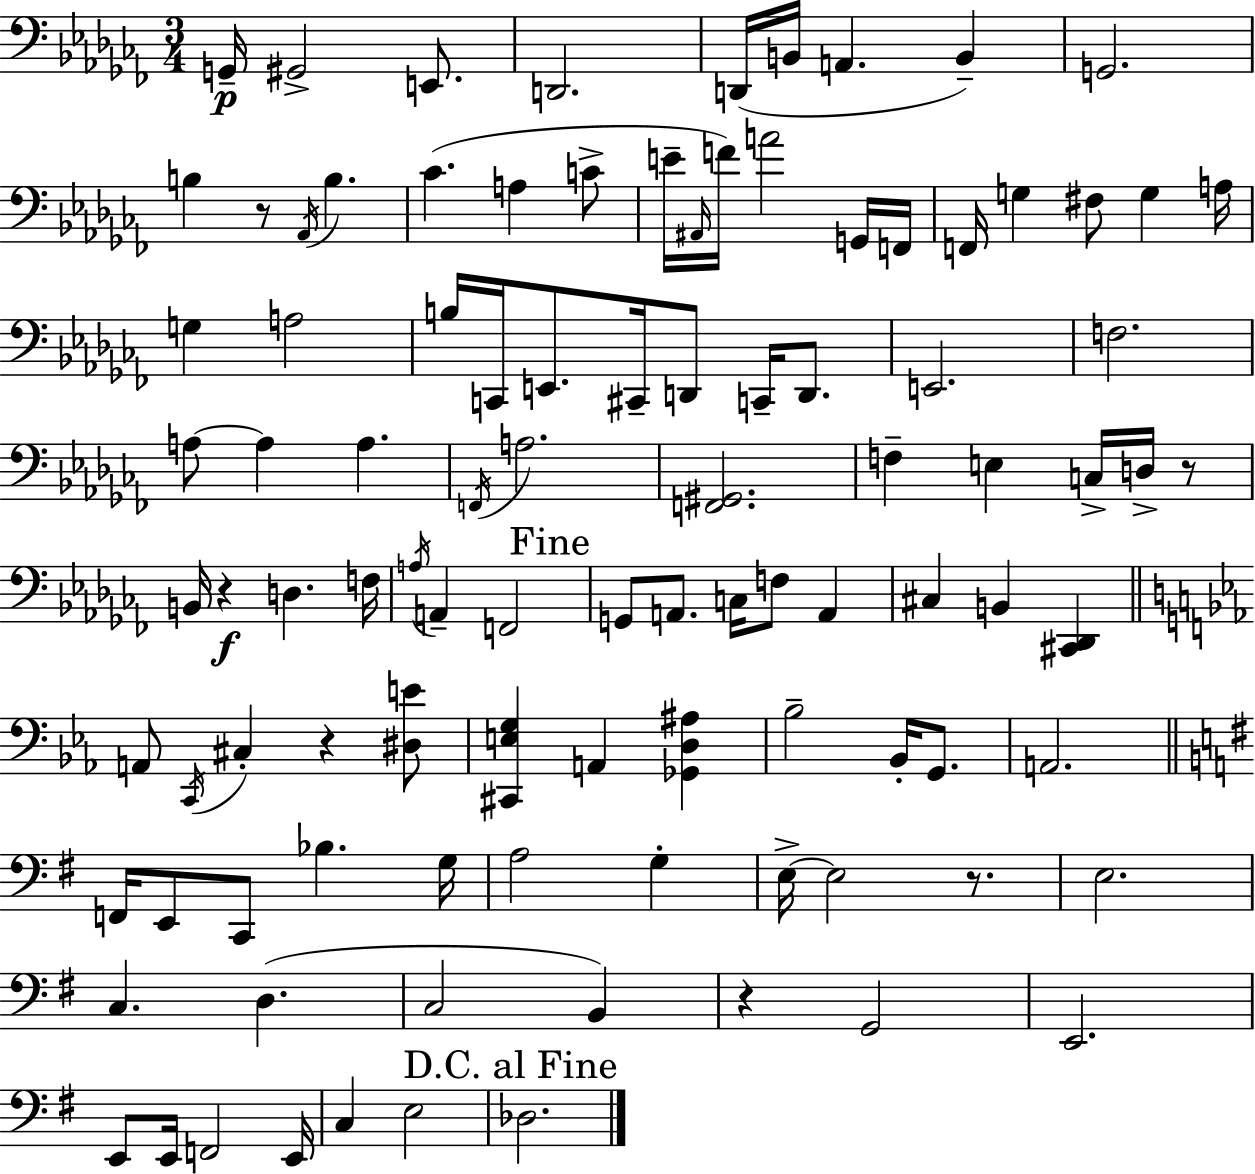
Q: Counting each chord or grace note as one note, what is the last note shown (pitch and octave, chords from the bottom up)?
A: Db3